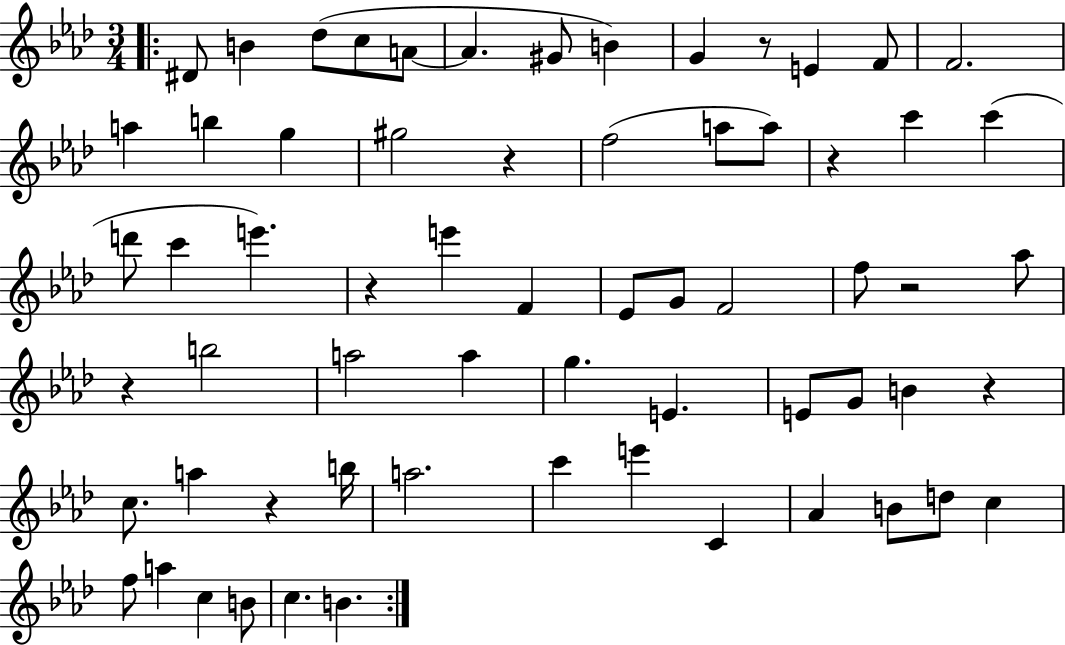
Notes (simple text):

D#4/e B4/q Db5/e C5/e A4/e A4/q. G#4/e B4/q G4/q R/e E4/q F4/e F4/h. A5/q B5/q G5/q G#5/h R/q F5/h A5/e A5/e R/q C6/q C6/q D6/e C6/q E6/q. R/q E6/q F4/q Eb4/e G4/e F4/h F5/e R/h Ab5/e R/q B5/h A5/h A5/q G5/q. E4/q. E4/e G4/e B4/q R/q C5/e. A5/q R/q B5/s A5/h. C6/q E6/q C4/q Ab4/q B4/e D5/e C5/q F5/e A5/q C5/q B4/e C5/q. B4/q.